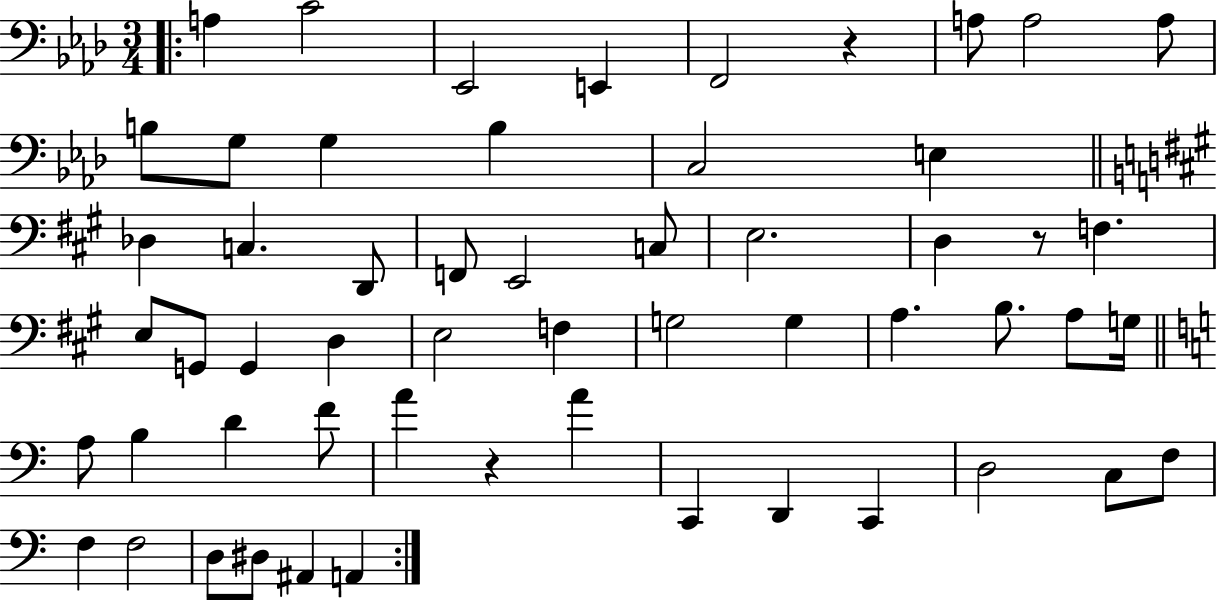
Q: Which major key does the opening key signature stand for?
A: Ab major